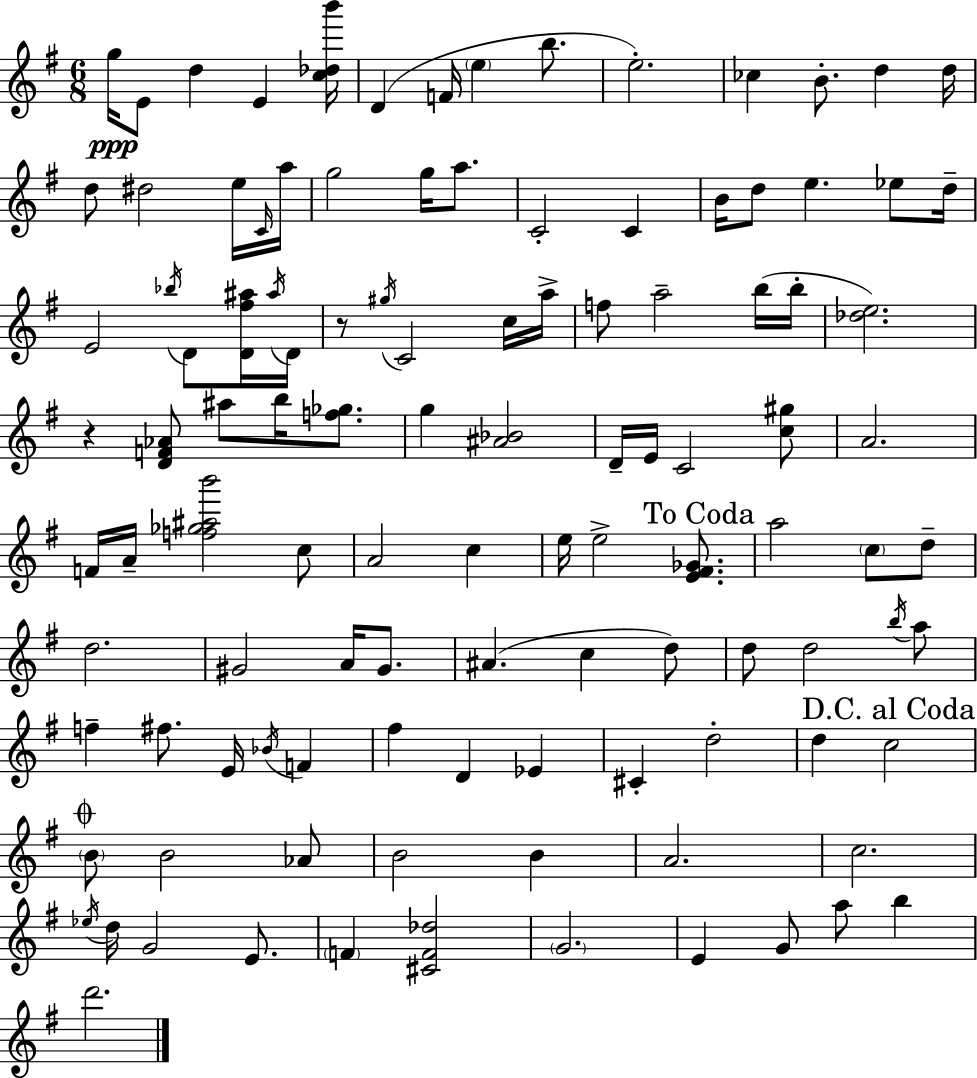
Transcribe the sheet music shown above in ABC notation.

X:1
T:
M:6/8
L:1/8
K:G
!ppp!g/2 E d2 E2 [c_db']/2 | (D2 =F/2 e2 b3/2 | .e6) | _c2 .B3/2 d2 d/2 |
d ^d4 e/2 {C/2} a/2 | g4 g/2 a3/2 | .C4 C2 | B/2 d e3 _e !tenuto!d/2 |
E4 {/_b/2} D [Df^a]/2 {/^a/2} D/2 | z {/^g/2} C4 c/2 !accent!a/2 | =f !tenuto!a4 (b/2 .b/2 | [_de]6) |
z2 [D=F_A] ^a b/2 [=f_g]3/2 | g2 [^A_B]4 | !tenuto!D/2 E/2 C4 [c^g] | A6 |
=F/2 !tenuto!A/2 [=f_g^ab']4 c | A4 c2 | e/2 !accent!e4 [EF_G]3/2 "^To Coda"| a4 c !tenuto!d |
d6 | ^G4 A/2 ^G3/2 | (^A3 c2 d) | d d4 {/b/2} a |
!tenuto!=f2 ^f3/2 E/2 {/_B/2} =F2 | f2 D2 _E2 | .^C2 .d4 | d2 c4 "^D.C. al Coda"|
!coda!B B4 _A | B4 B2 | A6 | c6 |
{/_e/2} d/2 G4 =E3/2 | =F2 [^C=F_d]4 | G6 | E2 G a b2 |
d'6 |]